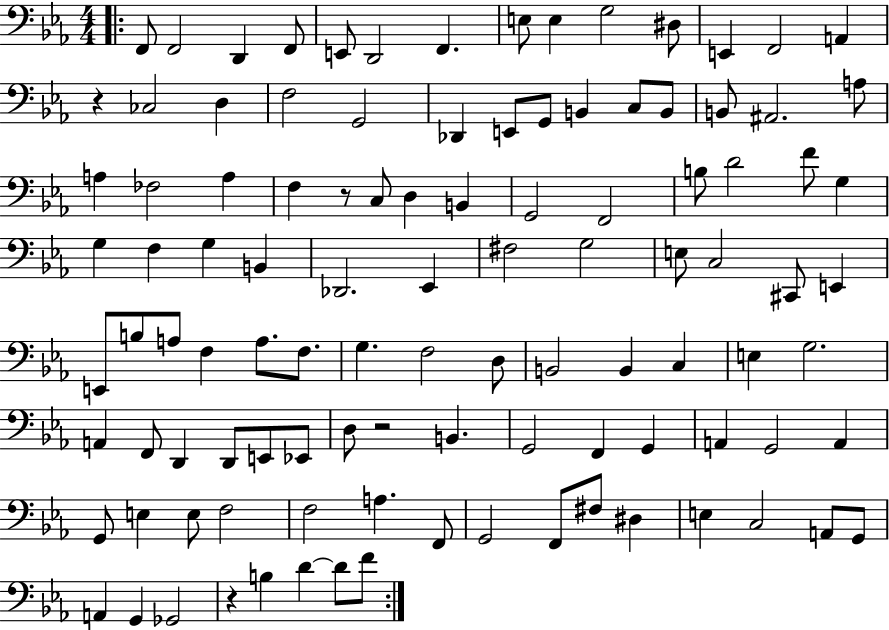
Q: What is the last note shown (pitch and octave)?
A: F4